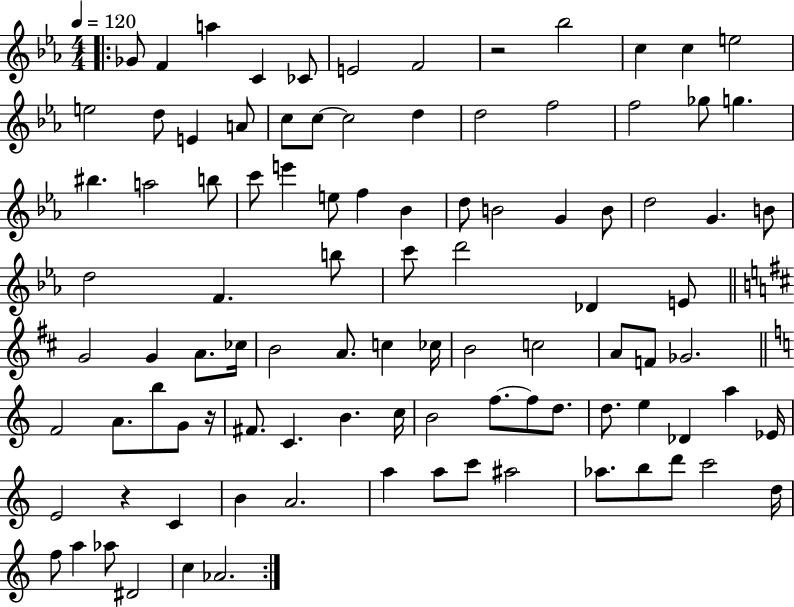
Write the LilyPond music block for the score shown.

{
  \clef treble
  \numericTimeSignature
  \time 4/4
  \key ees \major
  \tempo 4 = 120
  \repeat volta 2 { \bar ".|:" ges'8 f'4 a''4 c'4 ces'8 | e'2 f'2 | r2 bes''2 | c''4 c''4 e''2 | \break e''2 d''8 e'4 a'8 | c''8 c''8~ c''2 d''4 | d''2 f''2 | f''2 ges''8 g''4. | \break bis''4. a''2 b''8 | c'''8 e'''4 e''8 f''4 bes'4 | d''8 b'2 g'4 b'8 | d''2 g'4. b'8 | \break d''2 f'4. b''8 | c'''8 d'''2 des'4 e'8 | \bar "||" \break \key b \minor g'2 g'4 a'8. ces''16 | b'2 a'8. c''4 ces''16 | b'2 c''2 | a'8 f'8 ges'2. | \break \bar "||" \break \key a \minor f'2 a'8. b''8 g'8 r16 | fis'8. c'4. b'4. c''16 | b'2 f''8.~ f''8 d''8. | d''8. e''4 des'4 a''4 ees'16 | \break e'2 r4 c'4 | b'4 a'2. | a''4 a''8 c'''8 ais''2 | aes''8. b''8 d'''8 c'''2 d''16 | \break f''8 a''4 aes''8 dis'2 | c''4 aes'2. | }
}